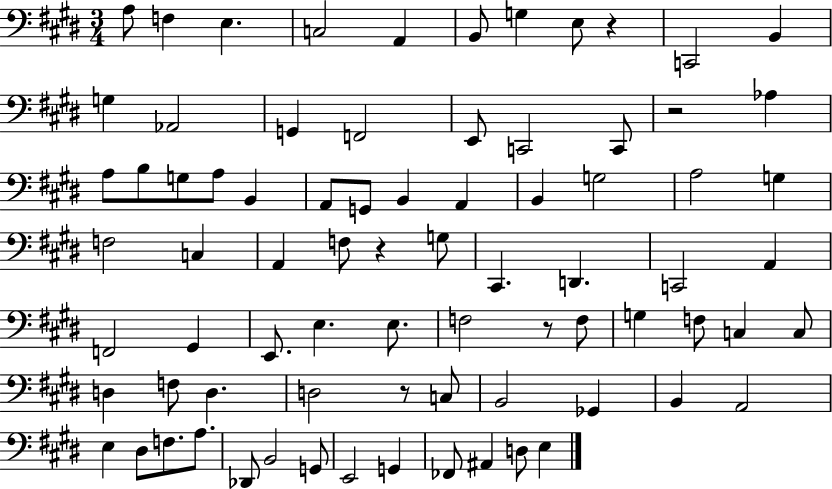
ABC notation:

X:1
T:
M:3/4
L:1/8
K:E clef=bass
A, =F,2 E,3 | =C,4 A,,2 | B,, =G,2 E, z2 | =C,,4 B,,2 |
=G,2 _A,,4 | =G,,2 =F,,4 | E,, =C,,4 =C,, | z4 _A,2 |
A, B, =G, A, B,,2 | A,, =G,, B,,2 A,,2 | B,,2 =G,4 | A,4 =G,2 |
=F,4 =C,2 | A,,2 =F, z2 =G, | C,,3 =D,,3 | =C,,4 A,,2 |
=F,,4 G,,2 | E,,3/2 E,3 E,3/2 | =F,4 z =F, | =G,2 =F, =C,2 =C, |
=D,2 =F, =D,3 | =D,4 z =C, | B,,4 _G,,2 | B,,2 A,,4 |
E,2 D, =F,3/2 A,3/2 | _D,, B,,4 =G,, | E,,4 =G,,2 | _F,, ^A,,2 =D, E,2 |]